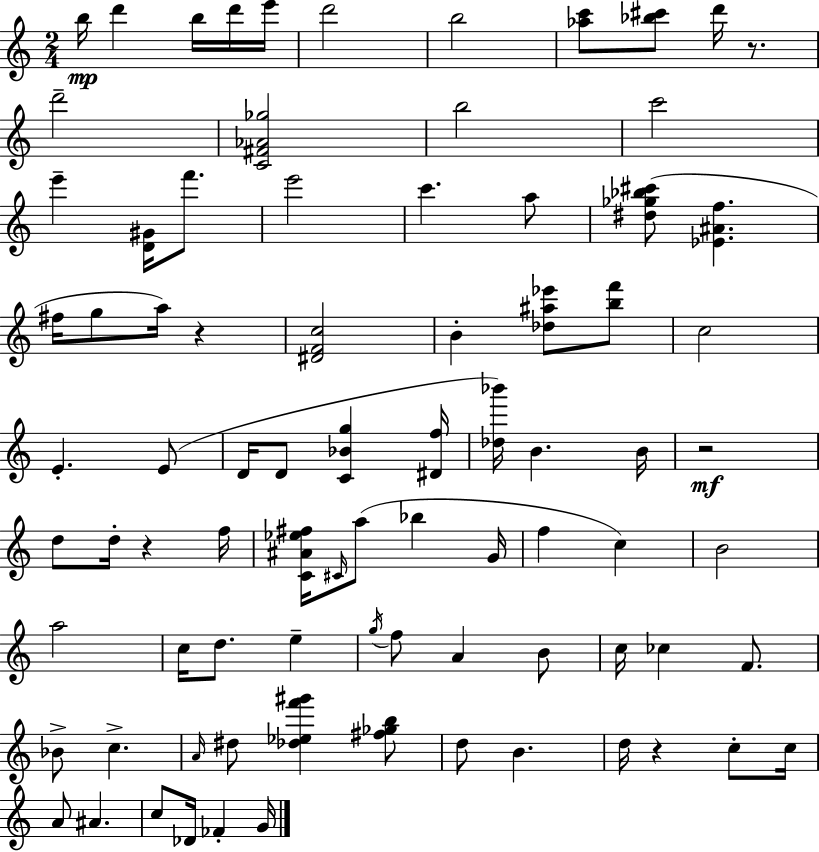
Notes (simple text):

B5/s D6/q B5/s D6/s E6/s D6/h B5/h [Ab5,C6]/e [Bb5,C#6]/e D6/s R/e. D6/h [C4,F#4,Ab4,Gb5]/h B5/h C6/h E6/q [D4,G#4]/s F6/e. E6/h C6/q. A5/e [D#5,Gb5,Bb5,C#6]/e [Eb4,A#4,F5]/q. F#5/s G5/e A5/s R/q [D#4,F4,C5]/h B4/q [Db5,A#5,Eb6]/e [B5,F6]/e C5/h E4/q. E4/e D4/s D4/e [C4,Bb4,G5]/q [D#4,F5]/s [Db5,Bb6]/s B4/q. B4/s R/h D5/e D5/s R/q F5/s [C4,A#4,Eb5,F#5]/s {C#4/s} A5/e Bb5/q G4/s F5/q C5/q B4/h A5/h C5/s D5/e. E5/q {G5/s} F5/e A4/q B4/e C5/s Cb5/q F4/e. Bb4/e C5/q. {A4/s} D#5/e [Db5,Eb5,F6,G#6]/q [F#5,Gb5,B5]/e D5/e B4/q. D5/s R/q C5/e C5/s A4/e A#4/q. C5/e Db4/s Fb4/q G4/s